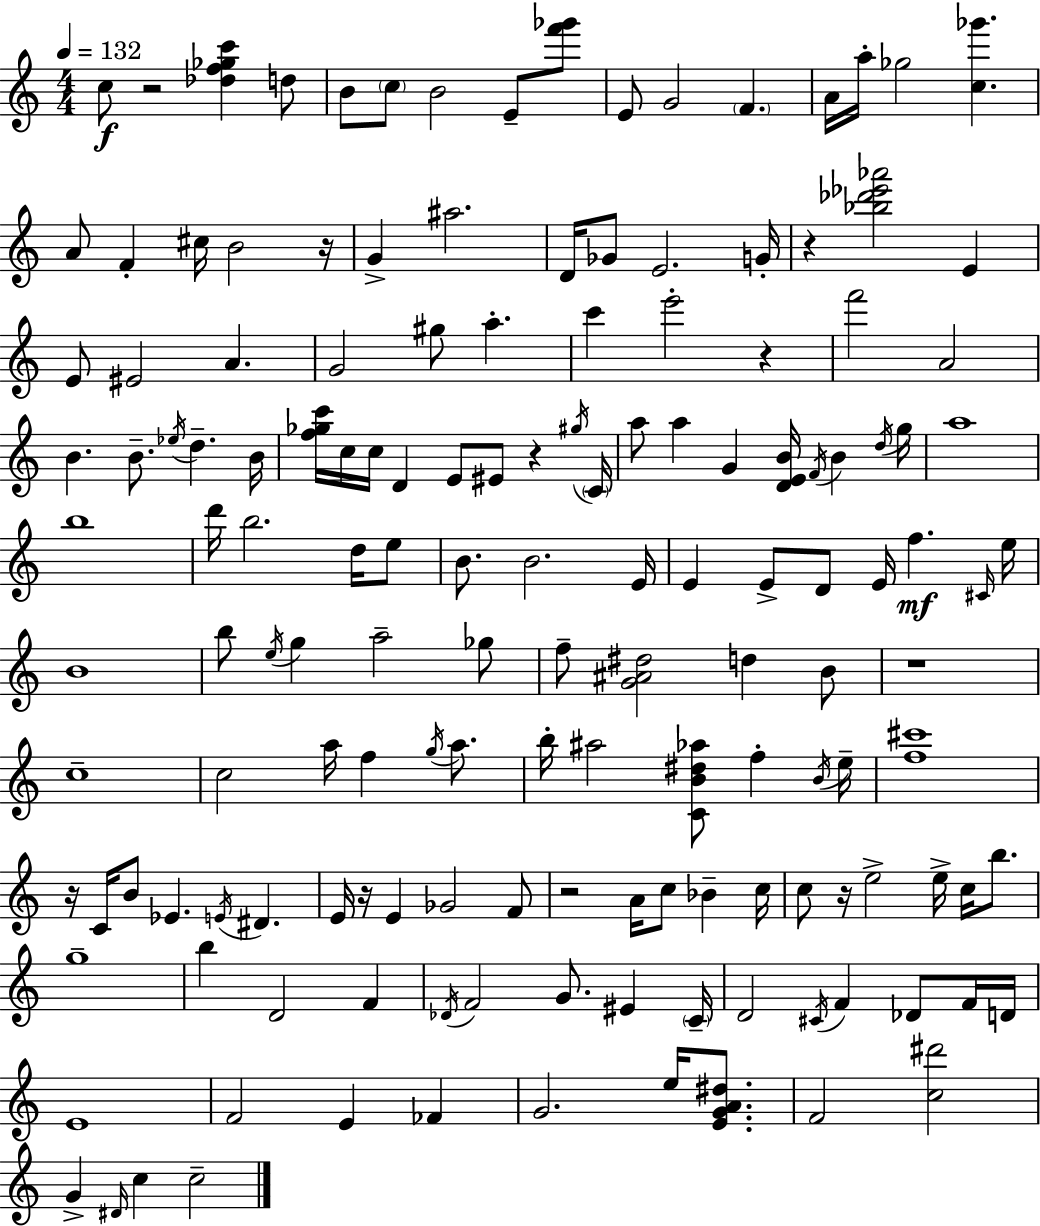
{
  \clef treble
  \numericTimeSignature
  \time 4/4
  \key a \minor
  \tempo 4 = 132
  c''8\f r2 <des'' f'' ges'' c'''>4 d''8 | b'8 \parenthesize c''8 b'2 e'8-- <f''' ges'''>8 | e'8 g'2 \parenthesize f'4. | a'16 a''16-. ges''2 <c'' ges'''>4. | \break a'8 f'4-. cis''16 b'2 r16 | g'4-> ais''2. | d'16 ges'8 e'2. g'16-. | r4 <bes'' des''' ees''' aes'''>2 e'4 | \break e'8 eis'2 a'4. | g'2 gis''8 a''4.-. | c'''4 e'''2-. r4 | f'''2 a'2 | \break b'4. b'8.-- \acciaccatura { ees''16 } d''4.-- b'16 | <f'' ges'' c'''>16 c''16 c''16 d'4 e'8 eis'8 r4 \acciaccatura { gis''16 } \parenthesize c'16 | a''8 a''4 g'4 <d' e' b'>16 \acciaccatura { f'16 } b'4 \acciaccatura { d''16 } g''16 | a''1 | \break b''1 | d'''16 b''2. d''16 e''8 | b'8. b'2. e'16 | e'4 e'8-> d'8 e'16 f''4.\mf \grace { cis'16 } e''16 | \break b'1 | b''8 \acciaccatura { e''16 } g''4 a''2-- ges''8 | f''8-- <g' ais' dis''>2 d''4 b'8 | r1 | \break c''1-- | c''2 a''16 f''4 \acciaccatura { g''16 } a''8. | b''16-. ais''2 <c' b' dis'' aes''>8 f''4-. \acciaccatura { b'16 } e''16-- | <f'' cis'''>1 | \break r16 c'16 b'8 ees'4. \acciaccatura { e'16 } dis'4. | e'16 r16 e'4 ges'2 f'8 | r2 a'16 c''8 bes'4-- c''16 | c''8 r16 e''2-> e''16-> c''16 b''8. | \break g''1-- | b''4 d'2 f'4 | \acciaccatura { des'16 } f'2 g'8. eis'4 \parenthesize c'16-- | d'2 \acciaccatura { cis'16 } f'4 des'8 f'16 d'16 | \break e'1 | f'2 e'4 fes'4 | g'2. e''16 <e' g' a' dis''>8. | f'2 <c'' dis'''>2 | \break g'4-> \grace { dis'16 } c''4 c''2-- | \bar "|."
}